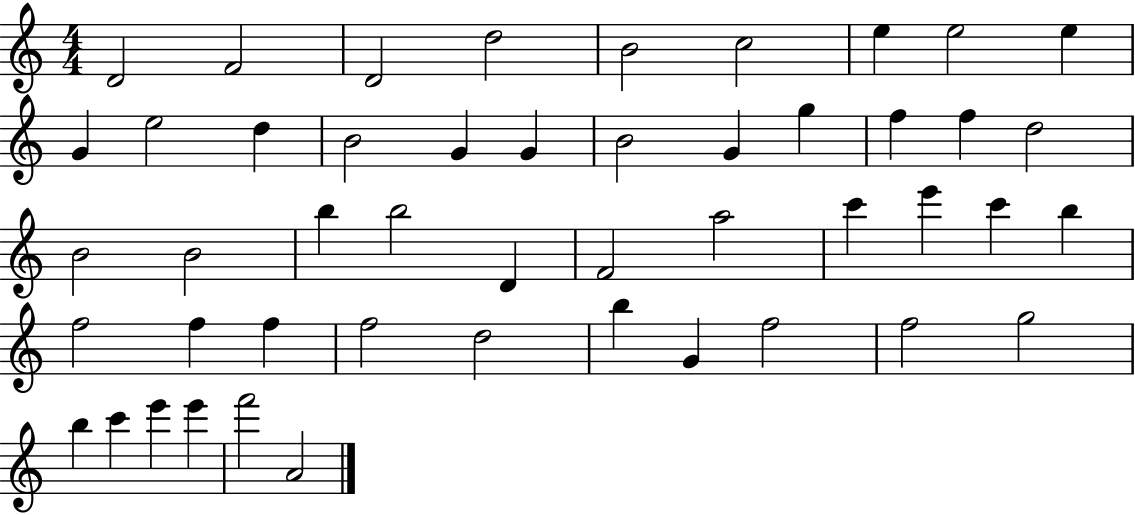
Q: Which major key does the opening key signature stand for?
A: C major